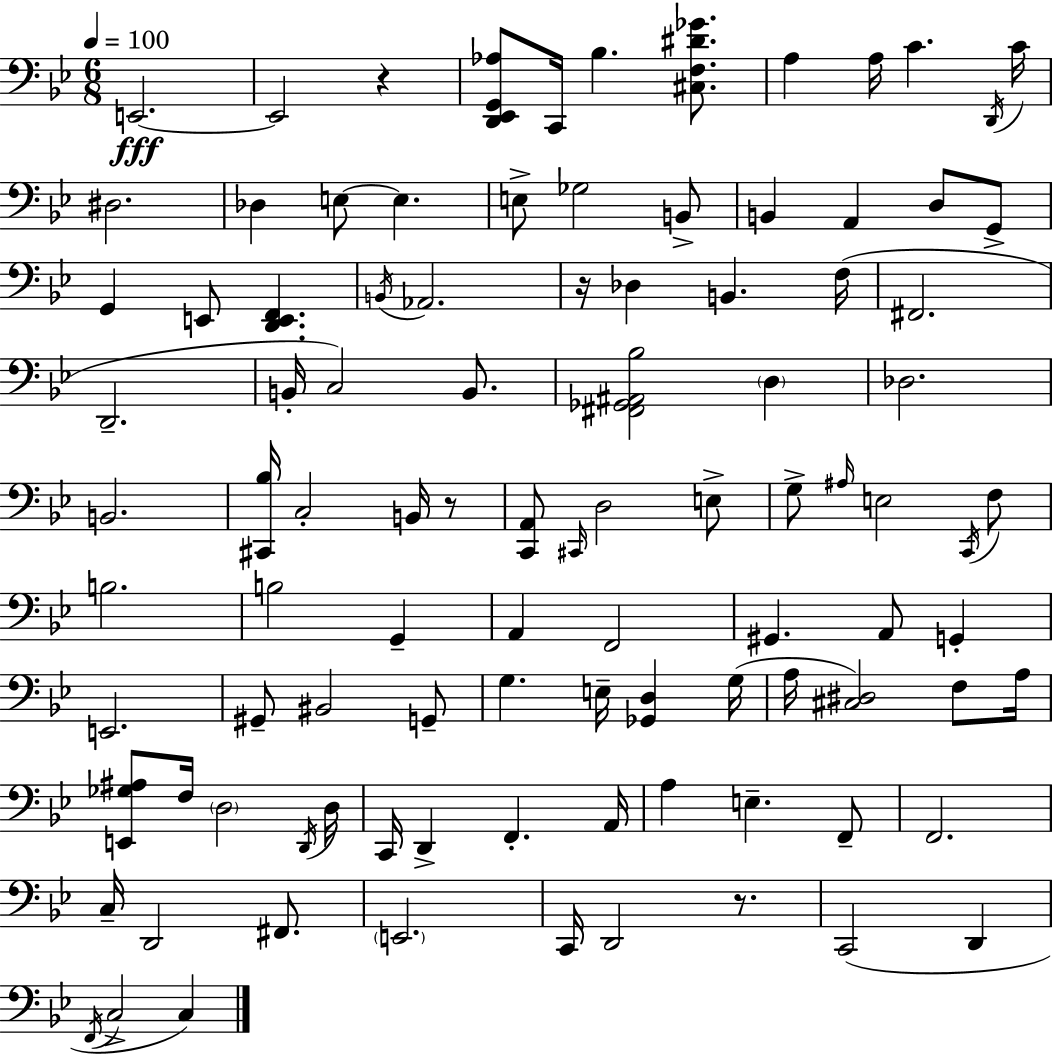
E2/h. E2/h R/q [D2,Eb2,G2,Ab3]/e C2/s Bb3/q. [C#3,F3,D#4,Gb4]/e. A3/q A3/s C4/q. {D2/s} C4/s D#3/h. Db3/q E3/e E3/q. E3/e Gb3/h B2/e B2/q A2/q D3/e G2/e G2/q E2/e [D2,E2,F2]/q. {B2/s} Ab2/h. R/s Db3/q B2/q. F3/s F#2/h. D2/h. B2/s C3/h B2/e. [F#2,Gb2,A#2,Bb3]/h D3/q Db3/h. B2/h. [C#2,Bb3]/s C3/h B2/s R/e [C2,A2]/e {C#2/s} D3/h E3/e G3/e {A#3/s} E3/h {C2/s} F3/e B3/h. B3/h G2/q A2/q F2/h G#2/q. A2/e G2/q E2/h. G#2/e B#2/h G2/e G3/q. E3/s [Gb2,D3]/q G3/s A3/s [C#3,D#3]/h F3/e A3/s [E2,Gb3,A#3]/e F3/s D3/h {D2/s} D3/s C2/s D2/q F2/q. A2/s A3/q E3/q. F2/e F2/h. C3/s D2/h F#2/e. E2/h. C2/s D2/h R/e. C2/h D2/q {F2/s} C3/h C3/q